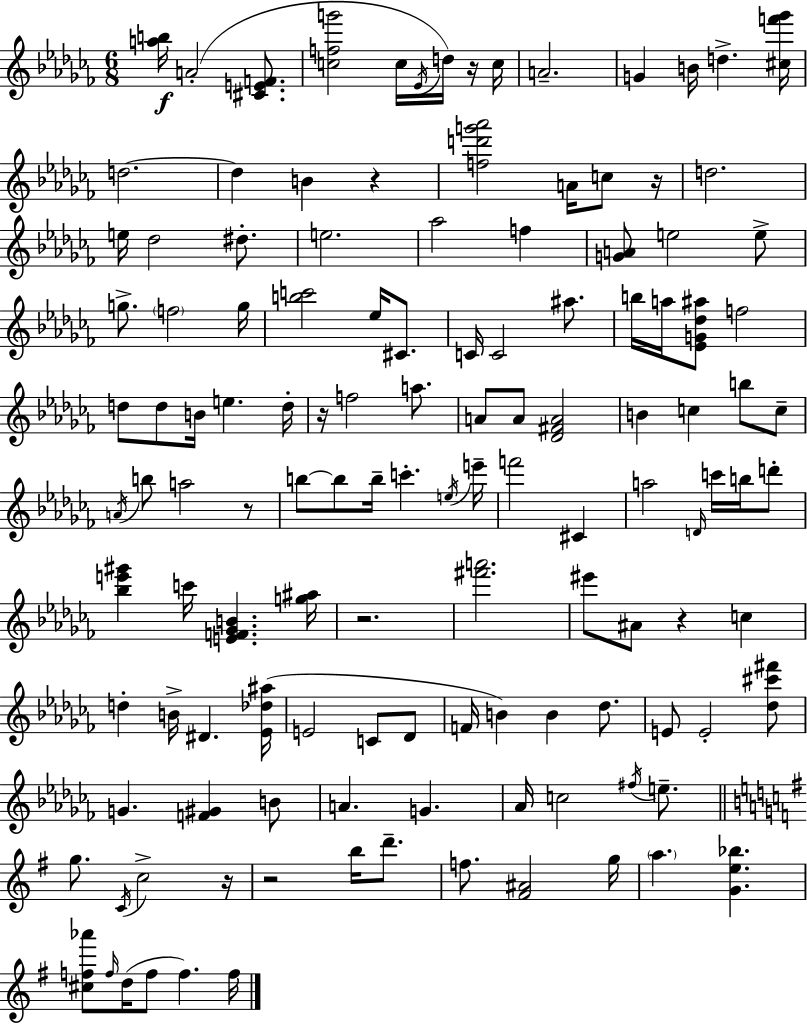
X:1
T:
M:6/8
L:1/8
K:Abm
!f![=a=b]/2 (.=A4 [^C=E=F]3/2 | [=c=f=g']4 =c/2 {/E/2} =d/2) z/2 =c/2 | !tenuto!=A6 | =G2 =B/2 !accent!=d3 [^c=f'_g']/2 |
=d6- | =d2 =B2 z2 | [=f=d'=g'a']4 =A/2 =c z/2 | =d6 |
=e/2 d4 .^d3/2 | =e6 | a4 =f2 | [=G=A] =e4 !accent!=e |
!accent!=g3/2 =f4 =g/2 | [=b=c']4 e/2 ^C3/2 | =C/2 =C4 ^a3/2 | =b/2 =a/2 [E=Gd^a] =f4 |
=d =d =B/2 =e3 .=d/2 | z/2 =f4 =a3/2 | =A =A [D^F=A]4 | =B2 =c2 =b !tenuto!=c |
{/=A/2} =b =a4 z | =b- =b !tenuto!=b/2 .=c'3 {/=e/2} !tenuto!=e'/2 | =f'4 ^C2 | =a4 {=D/2} =c'/2 =b/2 .=d' |
[b=e'^g']2 =c'/2 [=E=F_G=B]3 [=g^a]/2 | z6 | [^f'=a']6 | ^e' ^A z2 =c2 |
.=d2 !accent!=B/2 ^D3 ([E_d^a]/2 | =E4 =C D | =F/2 =B2) =B2 d3/2 | =E .=E4 [d^c'^f'] |
=G3 [=F^G]2 =B | =A3 =G3 | A/2 =c4 {/^f/2} !tenuto!=e3/2 ||
K:Em
g3/2 {/C/2} !accent!c4 z/2 | z4 b/2 !tenuto!d'3/2 | =f3/2 [^F^A]4 g/2 | a3 [Ge_b]3 |
[^c=f_a'] {=f/2} (d/2 =f =f3) =f/2 |]